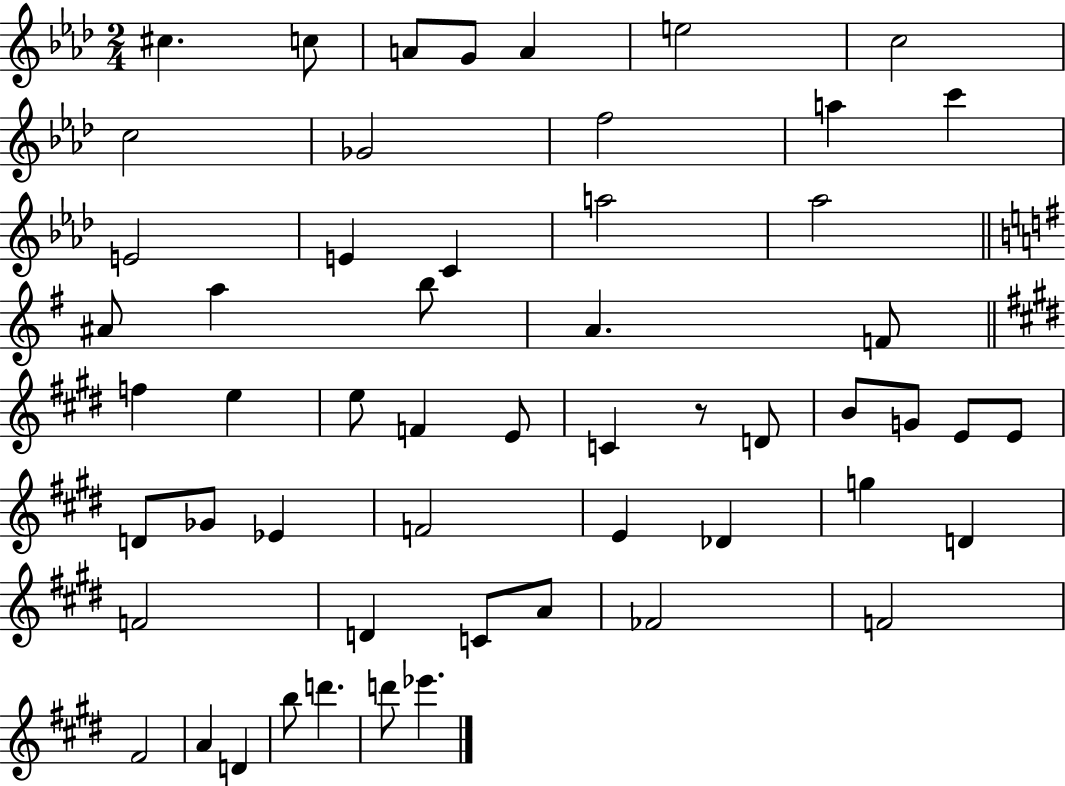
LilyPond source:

{
  \clef treble
  \numericTimeSignature
  \time 2/4
  \key aes \major
  cis''4. c''8 | a'8 g'8 a'4 | e''2 | c''2 | \break c''2 | ges'2 | f''2 | a''4 c'''4 | \break e'2 | e'4 c'4 | a''2 | aes''2 | \break \bar "||" \break \key g \major ais'8 a''4 b''8 | a'4. f'8 | \bar "||" \break \key e \major f''4 e''4 | e''8 f'4 e'8 | c'4 r8 d'8 | b'8 g'8 e'8 e'8 | \break d'8 ges'8 ees'4 | f'2 | e'4 des'4 | g''4 d'4 | \break f'2 | d'4 c'8 a'8 | fes'2 | f'2 | \break fis'2 | a'4 d'4 | b''8 d'''4. | d'''8 ees'''4. | \break \bar "|."
}